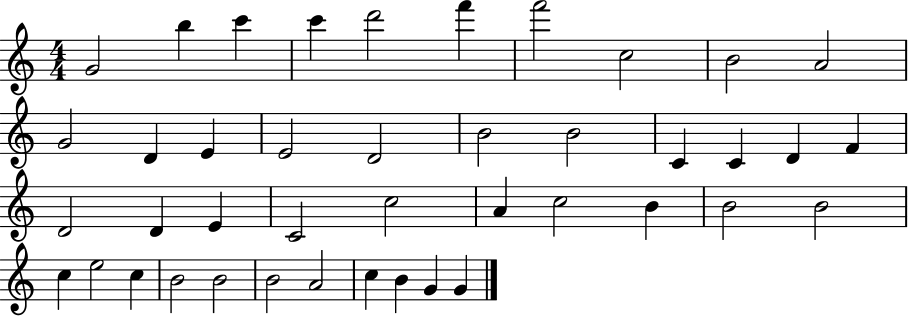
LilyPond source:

{
  \clef treble
  \numericTimeSignature
  \time 4/4
  \key c \major
  g'2 b''4 c'''4 | c'''4 d'''2 f'''4 | f'''2 c''2 | b'2 a'2 | \break g'2 d'4 e'4 | e'2 d'2 | b'2 b'2 | c'4 c'4 d'4 f'4 | \break d'2 d'4 e'4 | c'2 c''2 | a'4 c''2 b'4 | b'2 b'2 | \break c''4 e''2 c''4 | b'2 b'2 | b'2 a'2 | c''4 b'4 g'4 g'4 | \break \bar "|."
}